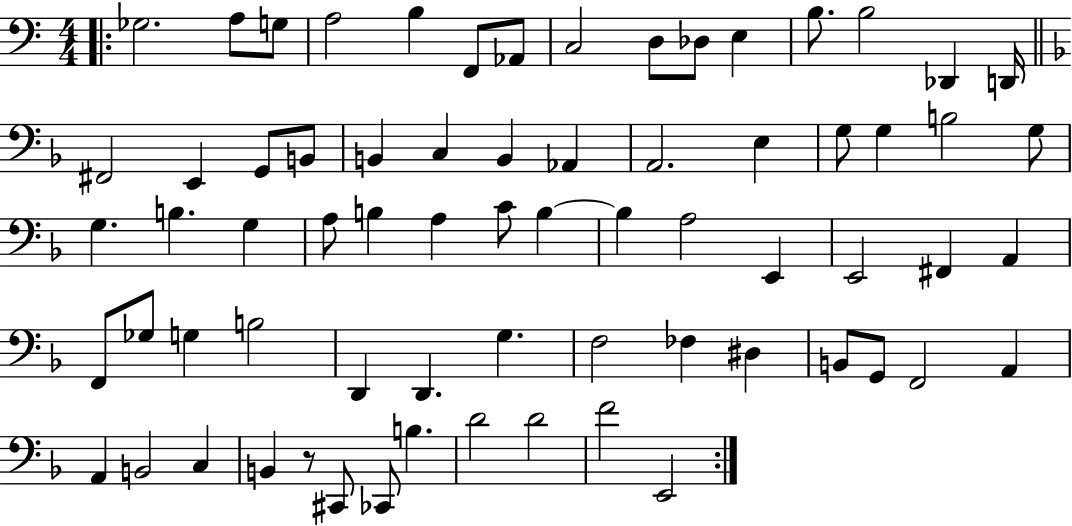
X:1
T:
M:4/4
L:1/8
K:C clef=bass
|: _G,6 A, =G, | A,4 B,2 F,, _A,, | C,4 D, _D, E,2 | B,3/2 B,4 _D,,2 =D,,/2 ||
K:Dm clef=bass
^F,,4 E,,2 G,, =B,, | =B,,2 C,2 =B,,2 _A,,2 | A,,6 E,2 | G, G,2 =B,4 G, |
G,3 =B,3 G,2 | A, =B,2 A,2 C =B,2- | =B,2 A,4 E,,2 | E,,4 ^F,,2 A,,2 |
F,, _G, =G,2 =B,4 | D,,2 D,,3 G,3 | F,4 _F,2 ^D,2 | =B,, G,, F,,4 A,,2 |
A,,2 =B,,4 C,2 | =B,,2 z ^C,, _C,, =B,3 | D4 D4 | F4 E,,4 :|